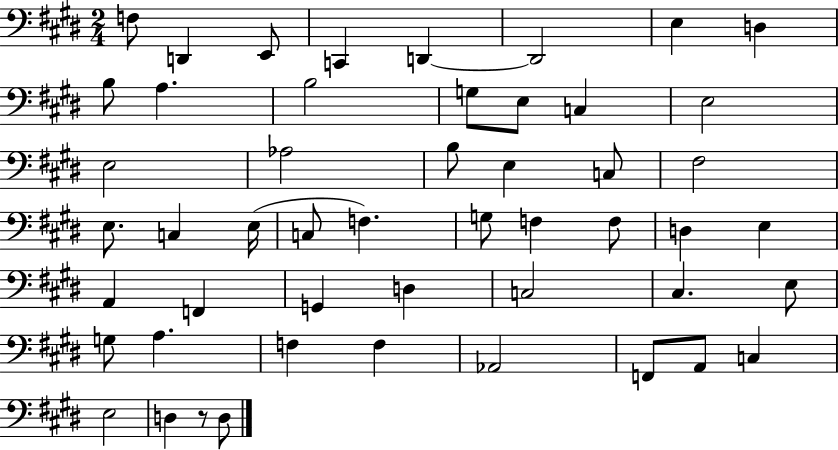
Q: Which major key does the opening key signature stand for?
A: E major